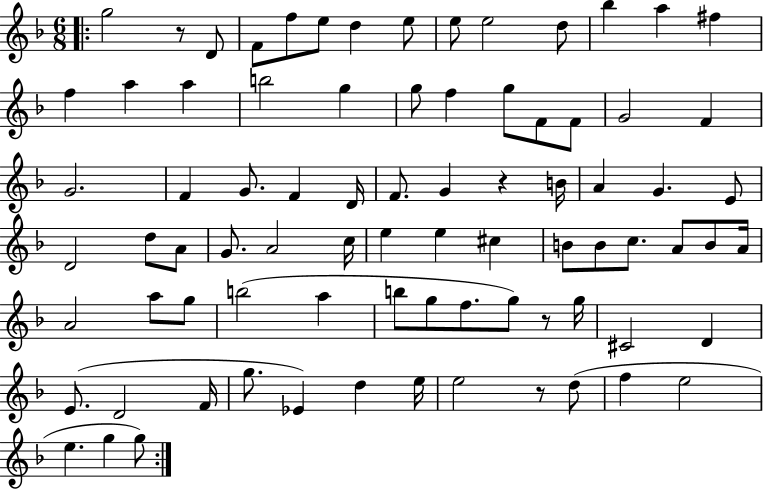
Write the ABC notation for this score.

X:1
T:
M:6/8
L:1/8
K:F
|: g4 z D | F f e d2 e | e e4 d | b2 a2 ^f2 |
f2 a2 a2 | =b4 g2 | g f2 g F F | G4 F2 |
G6 | F2 G3/2 F2 D/2 | F3/2 G2 z2 =B/2 | A2 G3 E |
D4 d A | G3/2 A4 c/2 | e2 e2 ^c2 | =B =B c3/2 A =B A/2 |
A4 a g | (=b4 a2 | =b g f3/2 g) z g/2 | ^C4 D2 |
(E3/2 D4 F/2 | g3/2 _E2) d2 =e/2 | e4 z (d | f2 e4 |
e3 g2 g) :|